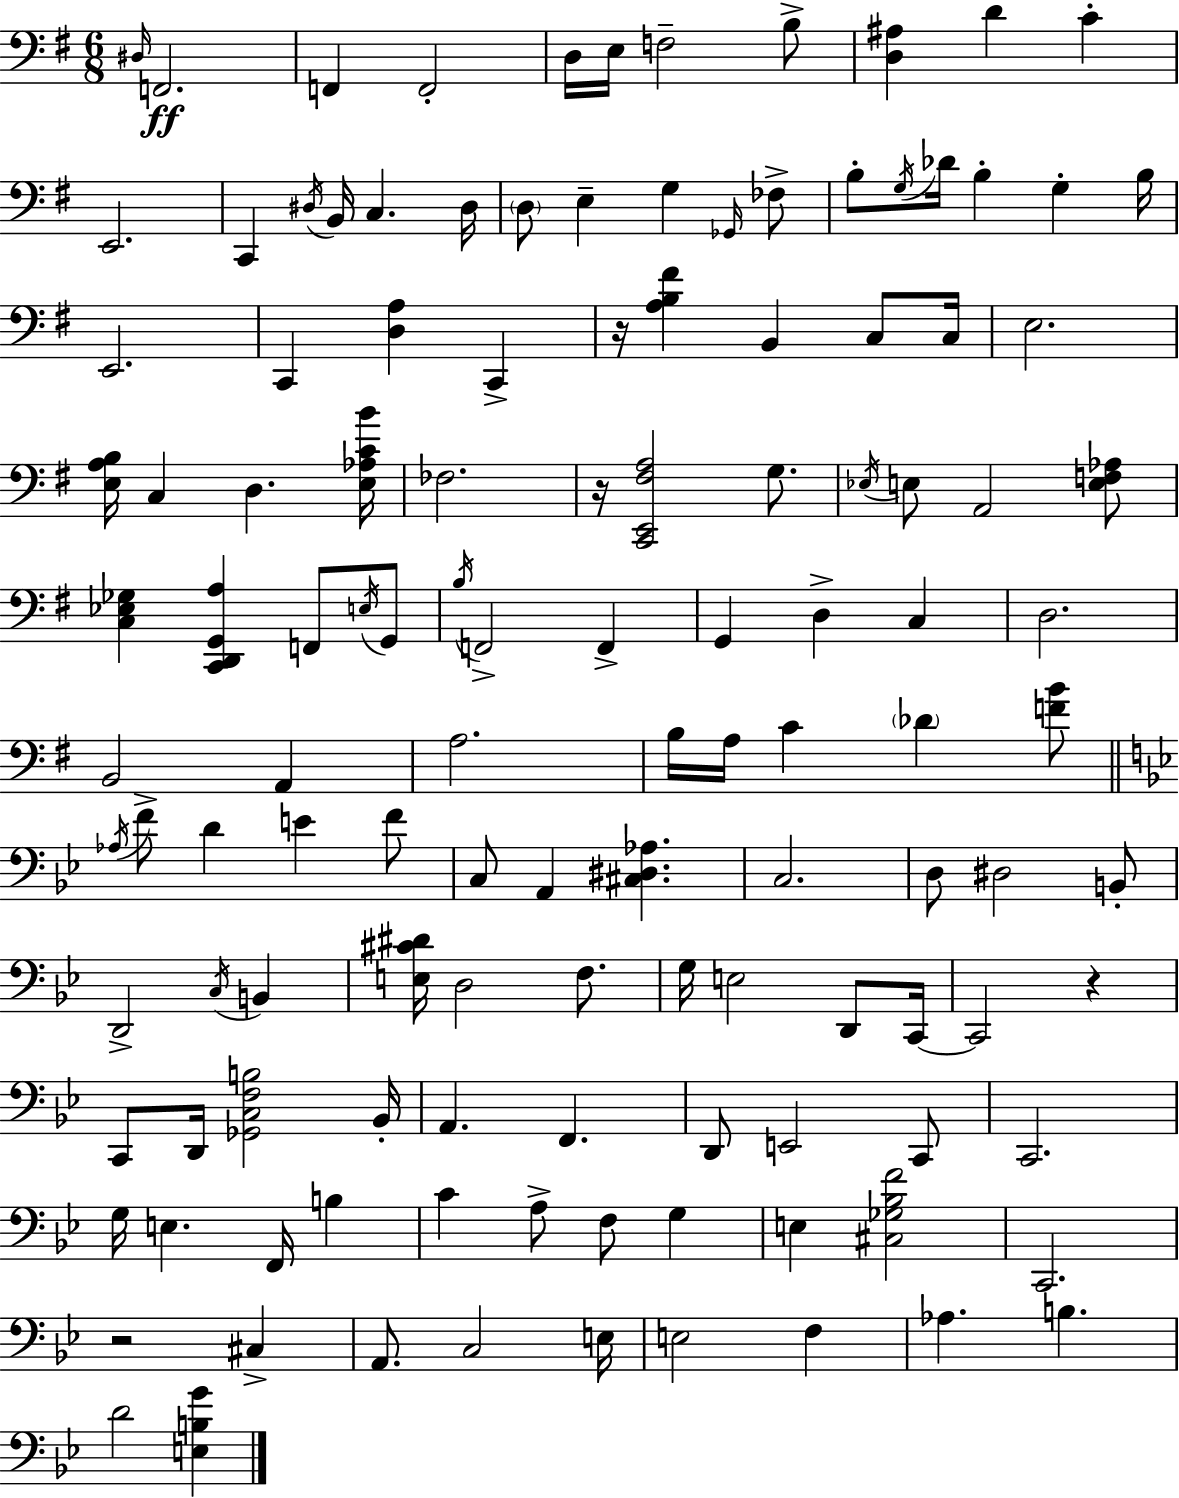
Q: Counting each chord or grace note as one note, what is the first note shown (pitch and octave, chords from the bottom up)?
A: D#3